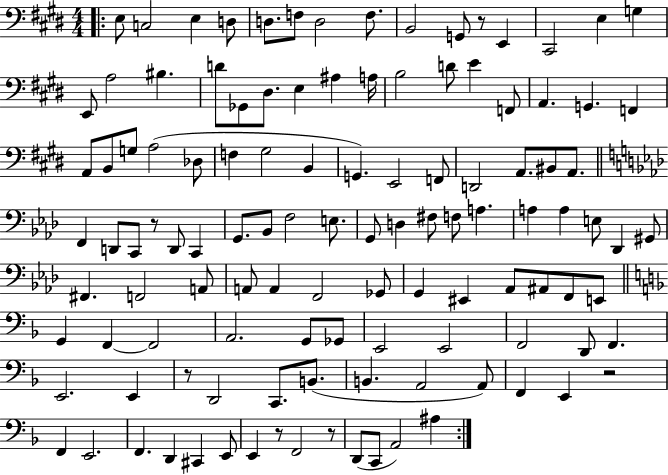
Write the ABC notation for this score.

X:1
T:
M:4/4
L:1/8
K:E clef=bass
|: E, =C,4 E,2 =D, | =D,3/2 =F, =D,4 =F,3/2 | B,,4 =G,, z E,,2 | C,,4 E,2 =G,2 |
E,, A,4 ^B,3 | =D _G,, ^D,3/2 E,2 ^A,2 =A,/2 | B,4 =D E2 =F,, | A,,3 =G,,3 =F,,2 |
A,, B,, =G, (A,4 _D, | =F,2 G,4 B,,2 | =G,,3) E,,4 =F,, | =D,,4 A,,3/2 ^B,, A,,3/2 ||
K:Ab clef=bass
F,,2 =D,, C,, z =D,, C,,2 | G,,3/2 B,, F,4 =E,3/2 | G,, =D,2 ^F, =F, =A,3 | =A,2 =A,2 =E, D,,2 ^G,, |
^F,,3 =F,,4 =A,, | =A,, =A,,2 F,,4 _G,, | G,,2 ^E,,2 A,, ^A,, F,, =E,, ||
K:F clef=bass
G,,2 F,,2- F,,4 | A,,6 G,, _G,, | E,,4 E,,4 | F,,4 D,, F,,3 |
E,,6 E,,2 | z D,,4 C,,3/2 (=B,,3/2 | =B,,3 A,,4 A,,) | F,,2 E,,2 z4 |
F,,2 E,,6 | F,,3 D,,2 ^C,,2 E,, | E,,2 z F,,4 z | (D,, C,, A,,4) ^A,2 :|